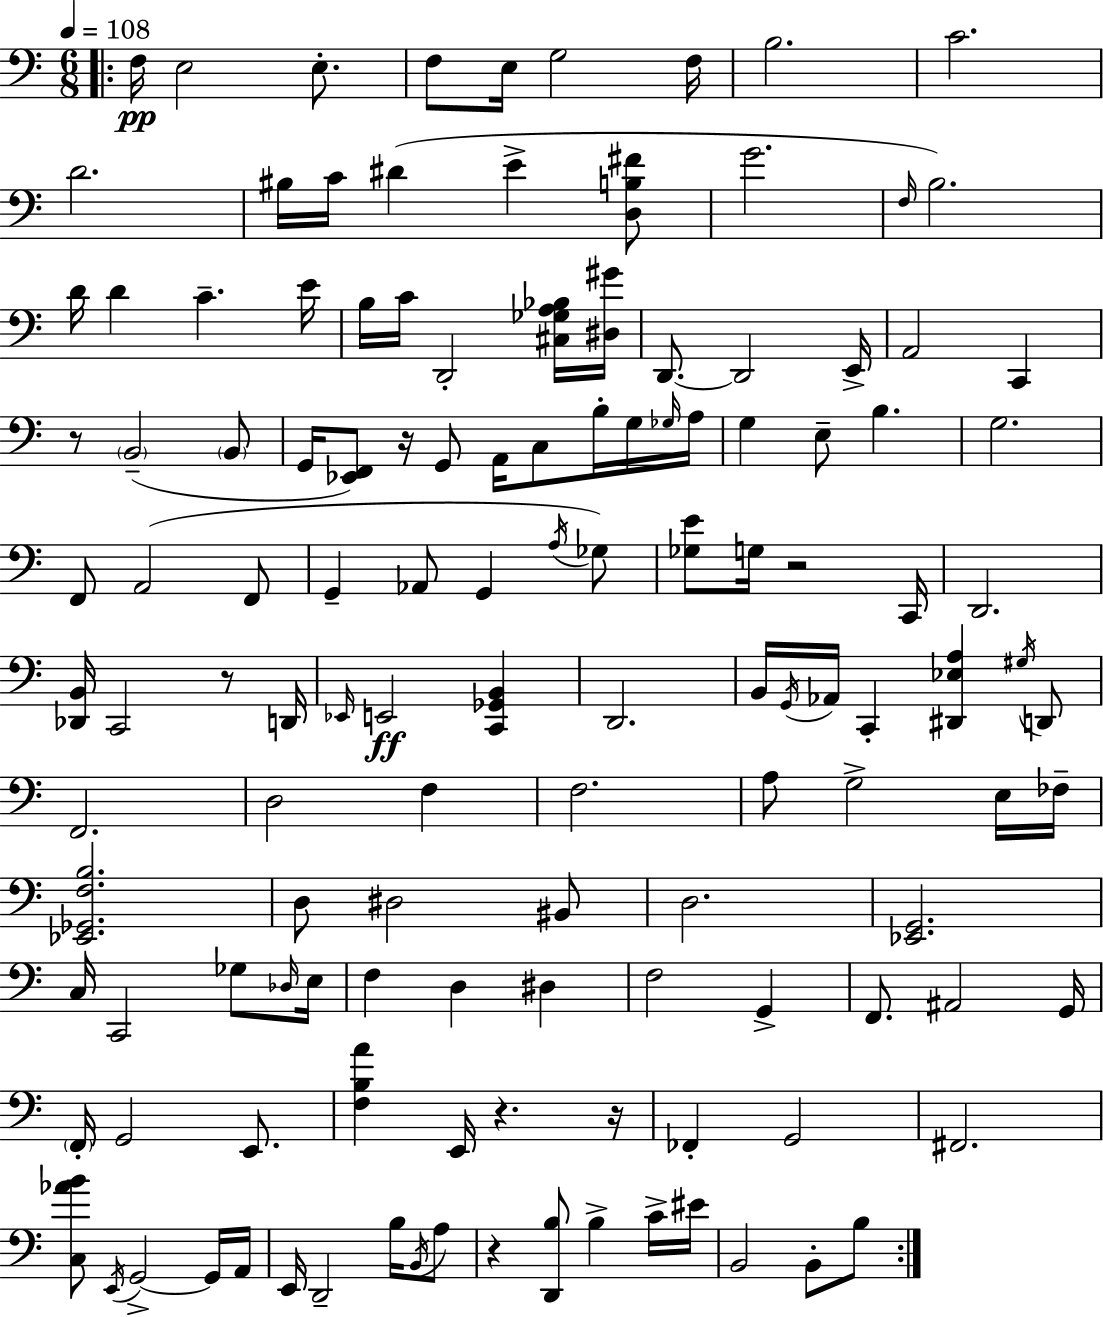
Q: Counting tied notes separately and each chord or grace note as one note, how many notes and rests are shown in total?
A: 132